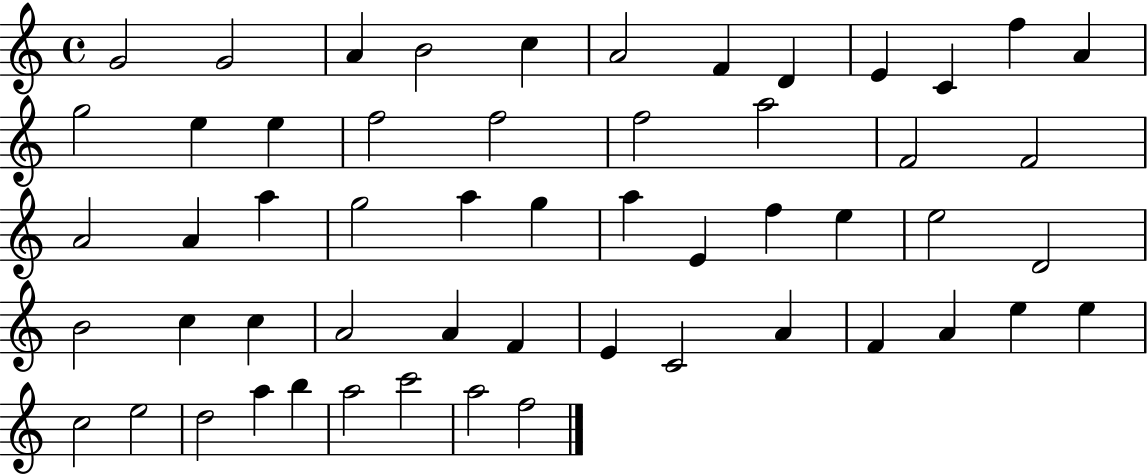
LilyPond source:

{
  \clef treble
  \time 4/4
  \defaultTimeSignature
  \key c \major
  g'2 g'2 | a'4 b'2 c''4 | a'2 f'4 d'4 | e'4 c'4 f''4 a'4 | \break g''2 e''4 e''4 | f''2 f''2 | f''2 a''2 | f'2 f'2 | \break a'2 a'4 a''4 | g''2 a''4 g''4 | a''4 e'4 f''4 e''4 | e''2 d'2 | \break b'2 c''4 c''4 | a'2 a'4 f'4 | e'4 c'2 a'4 | f'4 a'4 e''4 e''4 | \break c''2 e''2 | d''2 a''4 b''4 | a''2 c'''2 | a''2 f''2 | \break \bar "|."
}